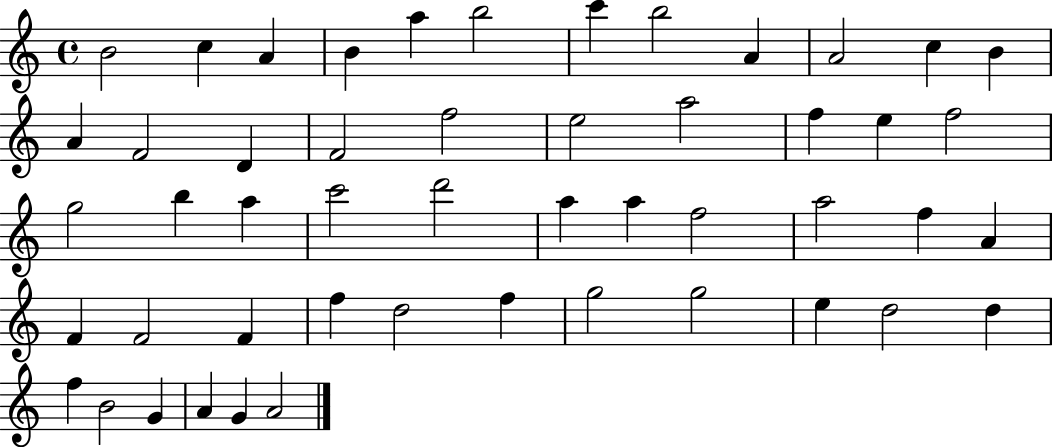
X:1
T:
M:C
L:1/8
K:C
B4 c2 A2 | B2 a2 b4 | c'2 b4 A2 | A4 c2 B2 |
A2 F4 D2 | F4 f4 | e4 a4 | f2 e2 f4 |
g4 b2 a2 | c'4 d'4 | a2 a2 f4 | a4 f2 A2 |
F2 F4 F2 | f2 d4 f2 | g4 g4 | e2 d4 d2 |
f2 B4 G2 | A2 G2 A4 |]